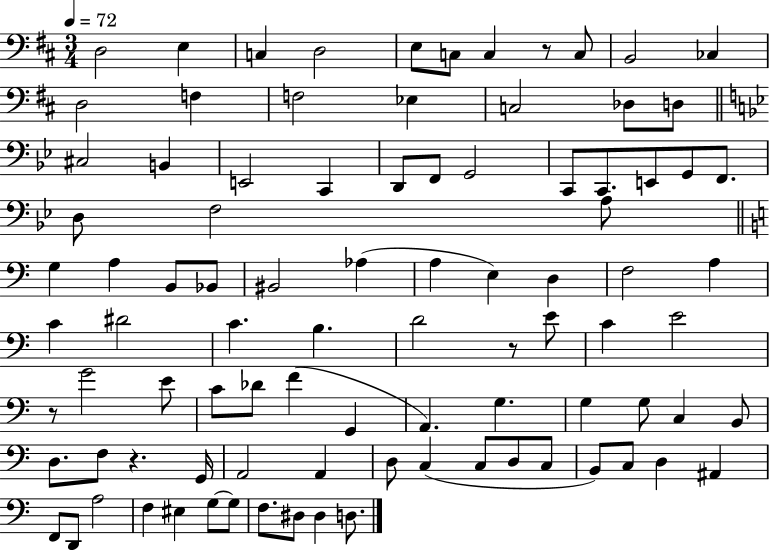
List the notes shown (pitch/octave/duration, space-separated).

D3/h E3/q C3/q D3/h E3/e C3/e C3/q R/e C3/e B2/h Cb3/q D3/h F3/q F3/h Eb3/q C3/h Db3/e D3/e C#3/h B2/q E2/h C2/q D2/e F2/e G2/h C2/e C2/e. E2/e G2/e F2/e. D3/e F3/h A3/e G3/q A3/q B2/e Bb2/e B#2/h Ab3/q A3/q E3/q D3/q F3/h A3/q C4/q D#4/h C4/q. B3/q. D4/h R/e E4/e C4/q E4/h R/e G4/h E4/e C4/e Db4/e F4/q G2/q A2/q. G3/q. G3/q G3/e C3/q B2/e D3/e. F3/e R/q. G2/s A2/h A2/q D3/e C3/q C3/e D3/e C3/e B2/e C3/e D3/q A#2/q F2/e D2/e A3/h F3/q E#3/q G3/e G3/e F3/e. D#3/e D#3/q D3/e.